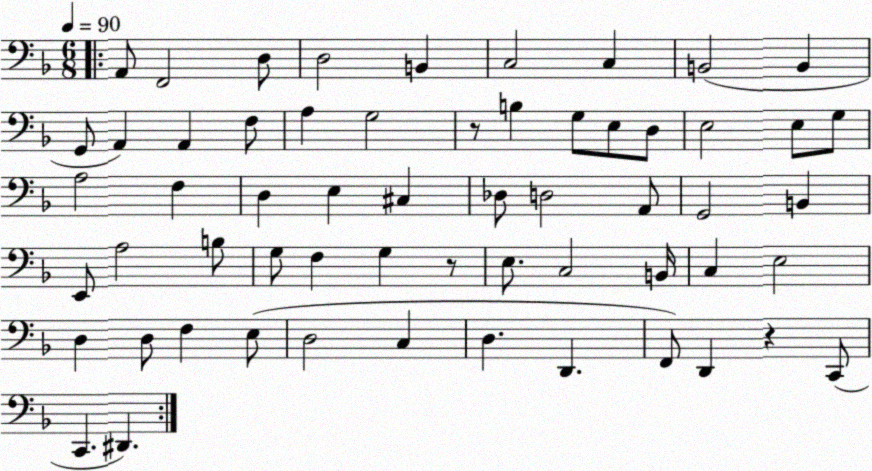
X:1
T:
M:6/8
L:1/8
Q:1/4=90
K:F clef=bass
|: A,, F,,4 D, | D,4 =B,,2 | C,4 C,2 | (=B,,4 =B,,2 |
G,, A,,2) A,,2 F, | A,2 G,4 | z =B,2 G, E, D, | E,4 E, G, |
A,4 F,2 | D,2 E,2 ^C,2 | _D, =D,4 A,, | G,,4 =B,,2 |
E,, A,4 =B, | G, F,2 G,2 z | E,3/2 C,4 =B,,/2 | C,2 E,4 |
D,2 D, F,2 (E, | D,4 C,2 | D,3 D,,3 | F,,) D,,2 z2 (C,, |
C,,3 ^D,,3) :|